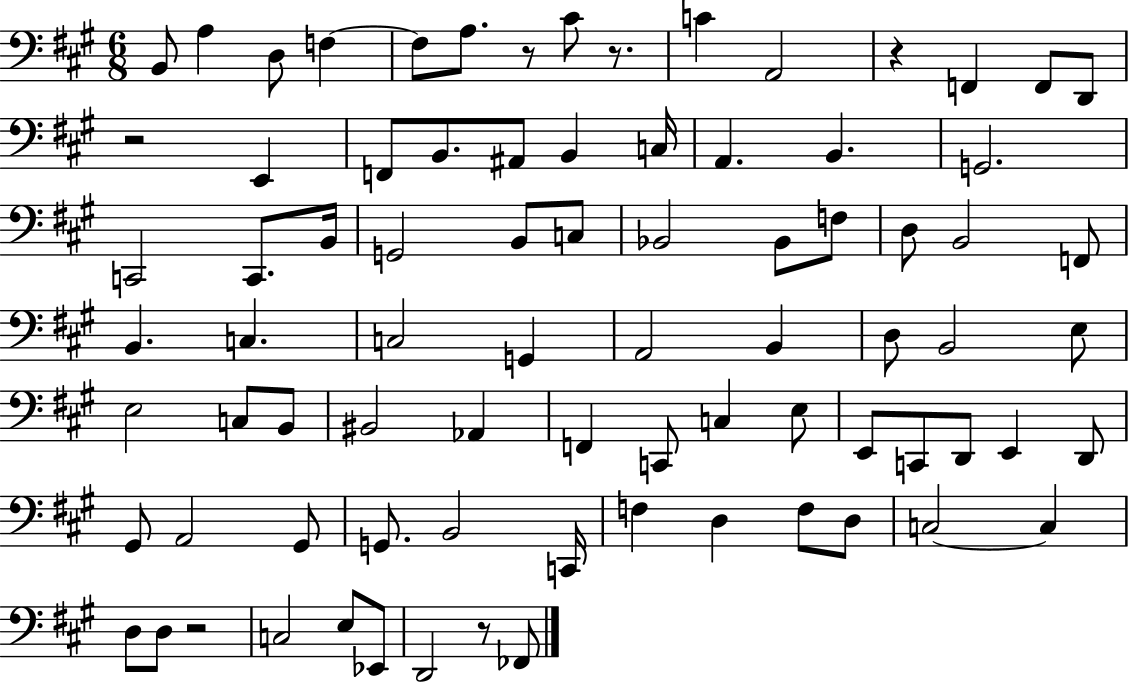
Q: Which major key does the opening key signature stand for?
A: A major